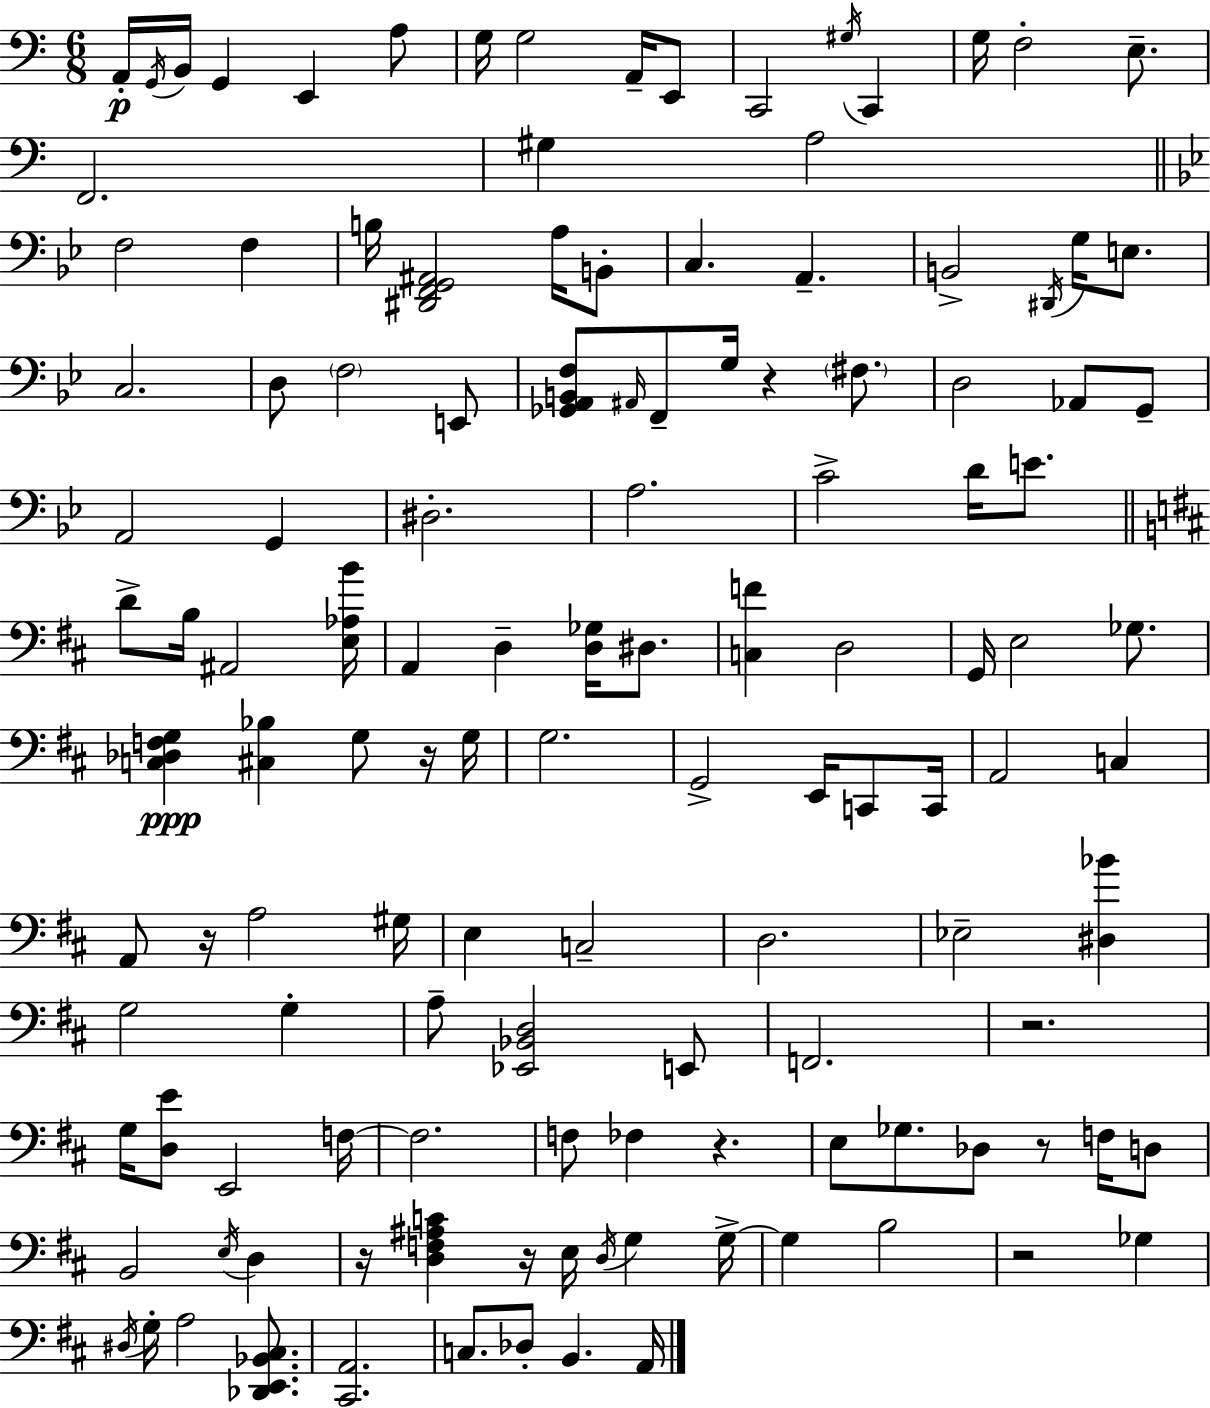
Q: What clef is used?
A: bass